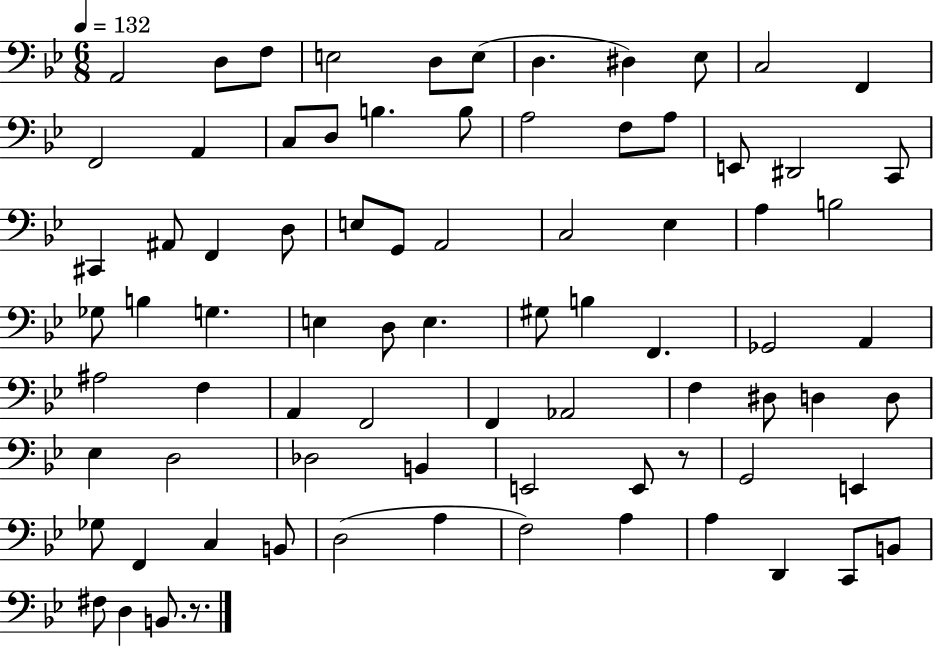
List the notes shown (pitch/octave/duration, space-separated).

A2/h D3/e F3/e E3/h D3/e E3/e D3/q. D#3/q Eb3/e C3/h F2/q F2/h A2/q C3/e D3/e B3/q. B3/e A3/h F3/e A3/e E2/e D#2/h C2/e C#2/q A#2/e F2/q D3/e E3/e G2/e A2/h C3/h Eb3/q A3/q B3/h Gb3/e B3/q G3/q. E3/q D3/e E3/q. G#3/e B3/q F2/q. Gb2/h A2/q A#3/h F3/q A2/q F2/h F2/q Ab2/h F3/q D#3/e D3/q D3/e Eb3/q D3/h Db3/h B2/q E2/h E2/e R/e G2/h E2/q Gb3/e F2/q C3/q B2/e D3/h A3/q F3/h A3/q A3/q D2/q C2/e B2/e F#3/e D3/q B2/e. R/e.